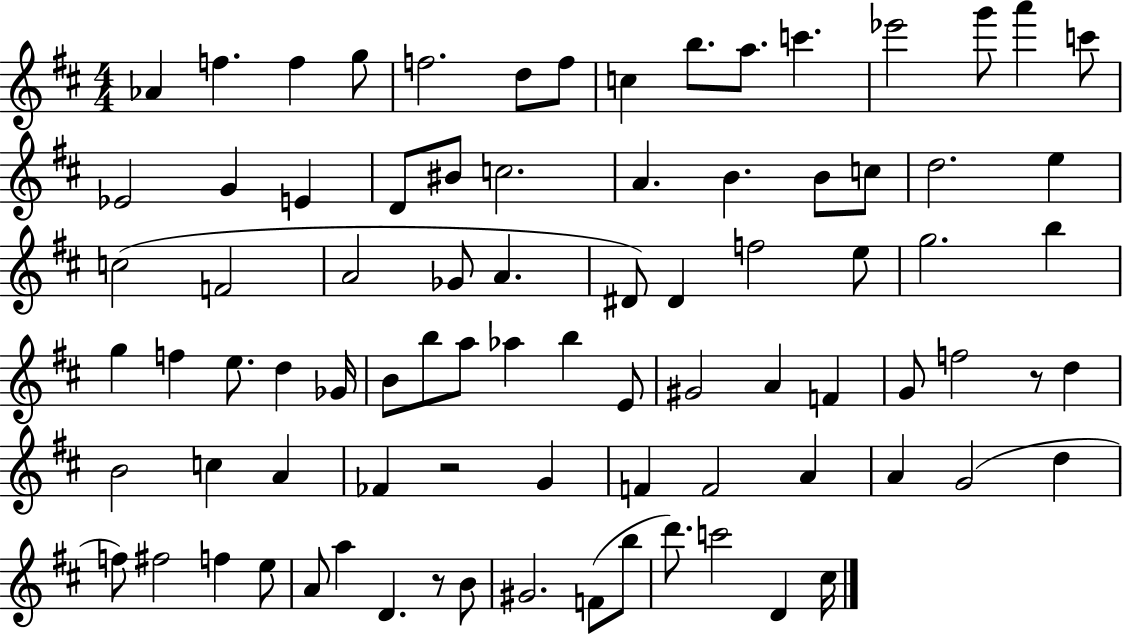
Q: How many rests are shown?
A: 3